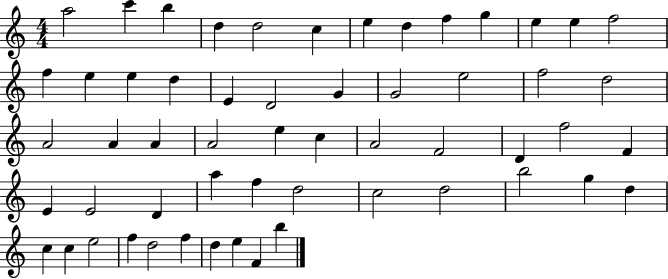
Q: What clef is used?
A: treble